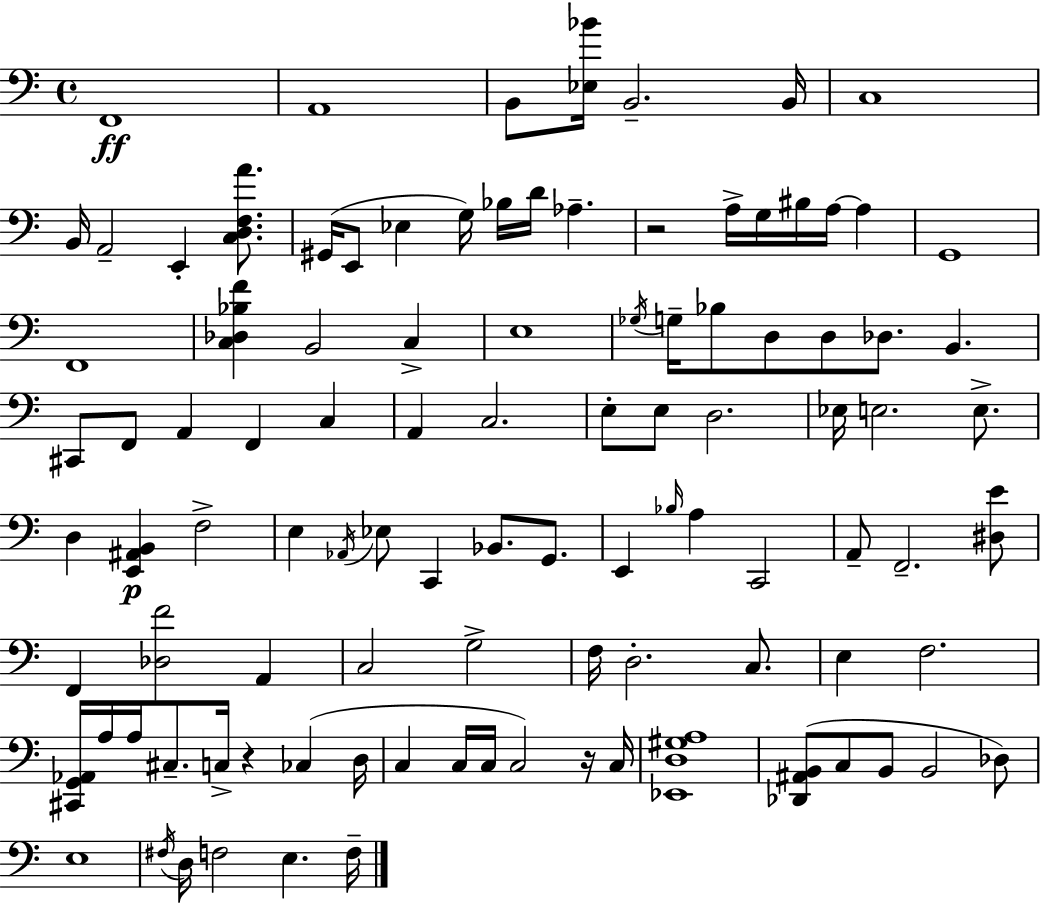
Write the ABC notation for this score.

X:1
T:
M:C
L:1/8
K:C clef=bass
!ff!F,,8 | A,,8 | B,, [_E,_B]/2 !tenuto!=B,,6 =B,,/2 | C,8 |
B,,/2 !tenuto!A,,4 .E,,2 [C,D,F,A]3/2 | (^G,,/2 E,, _E,2 =G,/2) _B,/2 D/2 !tenuto!_A,3 | z4 !accent!A,/2 G,/2 ^B,/2 A,/2- A,2 | G,,8 |
F,,8 | [C,_D,_B,F]2 =B,,4 !accent!C,2 | E,8 | {/_G,/2} !tenuto!=G,/2 _B, D, D, _D,3/2 =B,,3 |
^C,, F,, A,,2 F,,2 =C,2 | A,,2 C,6 | .E, E, D,6 | _E,/2 =E,6 !accent!=E,3/2 |
D,2 !p![E,,^A,,B,,]2 !accent!F,4 | E,2 {/_A,,/2} _E, C,,2 _B,,3/2 G,,3/2 | E,,2 {_B,/2} A,2 C,,4 | !tenuto!A,, !tenuto!F,,6 [^D,E] |
F,,2 [_D,F]4 A,,2 | C,4 !accent!G,4 | F,/2 .D,6 C,3/2 | E,2 F,6 |
[^C,,G,,_A,,]/2 =A,/2 =A,/2 !tenuto!^C,3/2 !accent!=C,/2 z2 (_C,2 D,/2 | C,2 C,/2 C,/2 C,4) z/2 C,/2 | [_E,,D,^G,A,]8 | ([_D,,^A,,B,,] C, B,, B,,4 _D,) |
E,8 | {/^F,/2} D,/2 =F,4 E,3 !tenuto!=F,/2 |]